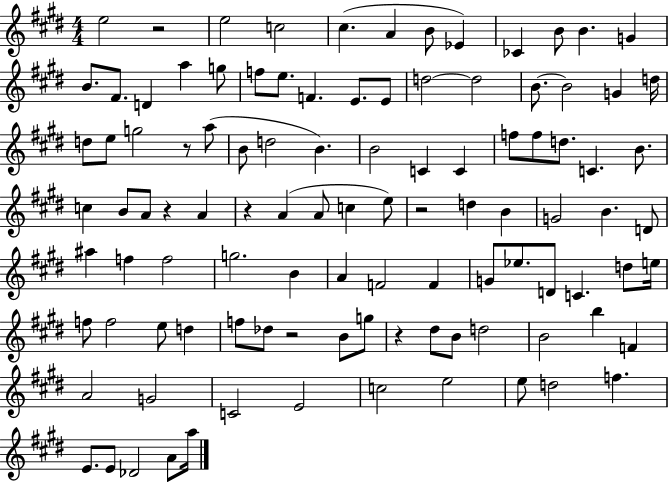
{
  \clef treble
  \numericTimeSignature
  \time 4/4
  \key e \major
  e''2 r2 | e''2 c''2 | cis''4.( a'4 b'8 ees'4) | ces'4 b'8 b'4. g'4 | \break b'8. fis'8. d'4 a''4 g''8 | f''8 e''8. f'4. e'8. e'8 | d''2~ d''2 | b'8.~ b'2 g'4 d''16 | \break d''8 e''8 g''2 r8 a''8( | b'8 d''2 b'4.) | b'2 c'4 c'4 | f''8 f''8 d''8. c'4. b'8. | \break c''4 b'8 a'8 r4 a'4 | r4 a'4( a'8 c''4 e''8) | r2 d''4 b'4 | g'2 b'4. d'8 | \break ais''4 f''4 f''2 | g''2. b'4 | a'4 f'2 f'4 | g'8 ees''8. d'8 c'4. d''8 e''16 | \break f''8 f''2 e''8 d''4 | f''8 des''8 r2 b'8 g''8 | r4 dis''8 b'8 d''2 | b'2 b''4 f'4 | \break a'2 g'2 | c'2 e'2 | c''2 e''2 | e''8 d''2 f''4. | \break e'8. e'8 des'2 a'8 a''16 | \bar "|."
}